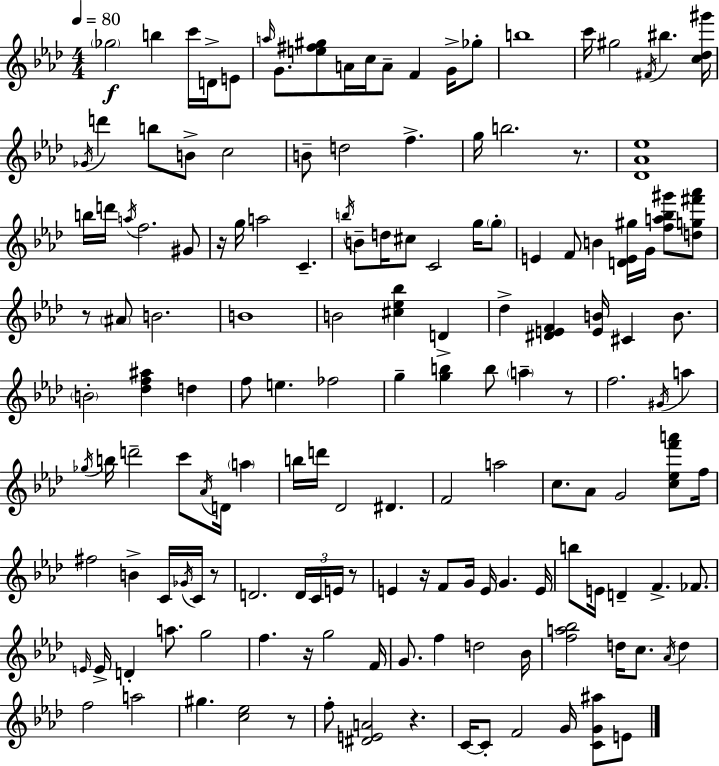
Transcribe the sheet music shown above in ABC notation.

X:1
T:
M:4/4
L:1/8
Q:1/4=80
K:Fm
!f!_g4 =b2 c'/2 !accent!=D/2 =E | {=a/2} G3/2 [=e^f^g] =A/2 c/2 !tenuto!=A =F2 !accent!=G/2 ._g | =b8 | c'/2 ^g4 {/^F/2} ^b3 [cd^g']/2 |
{/_G/2} =d'2 =b !accent!=B c4 | !tenuto!=B =d4 !accent!f3 | g/2 =b6 z3/2 | [DAe]8 |
=b/2 =d'/2 {/=a/2} f6 ^G | z/2 g/2 =a4 !tenuto!C3 | {/=b/2} !tenuto!=B =d/2 ^c =C4 g/2 .g | =E2 F =B2 [=D=E^g]/2 =G/2 [f=a_b^g'] [=d=g^f'_a'] |
z ^A =B6 | =B8 | =B4 [^ce_b]2 !accent!=D2 | !accent!d2 [^D=EF]2 [=E=B]/2 ^C2 =B3/2 |
.=B4 [df^a]2 =d2 | f =e3 _f4 | !tenuto!g2 [g=b]2 =b !tenuto!=a2 z | f6 {/^G/2} =a2 |
{/_g/2} =b/2 !tenuto!=d'4 c' {/A/2} =D/2 =a2 | =b/2 =d'/2 _D4 ^D3 | F4 =a4 | c3/2 A G4 [cef'=a'] f/2 |
^f4 !accent!=B2 C/2 {/_G/2} C/2 z | =D6 (3=D/2 C/2 =E/2 z | =E2 z/2 F G/2 =E/2 G3 =E/2 | =b =E/2 !tenuto!=D2 !accent!F3 _F3/2 |
{=E/2} !accent!=E/2 .=D2 =a3/2 g4 | f3 z/2 g4 F/2 | G3/2 f2 =d4 B/2 | [f=ab]4 =d/2 c3/2 {/_A/2} =d2 |
f4 =a4 | ^g3 [ce]4 z | .f [^D=E=A]4 z3 | C/2- .C F4 G/2 [CG^a] =E |]